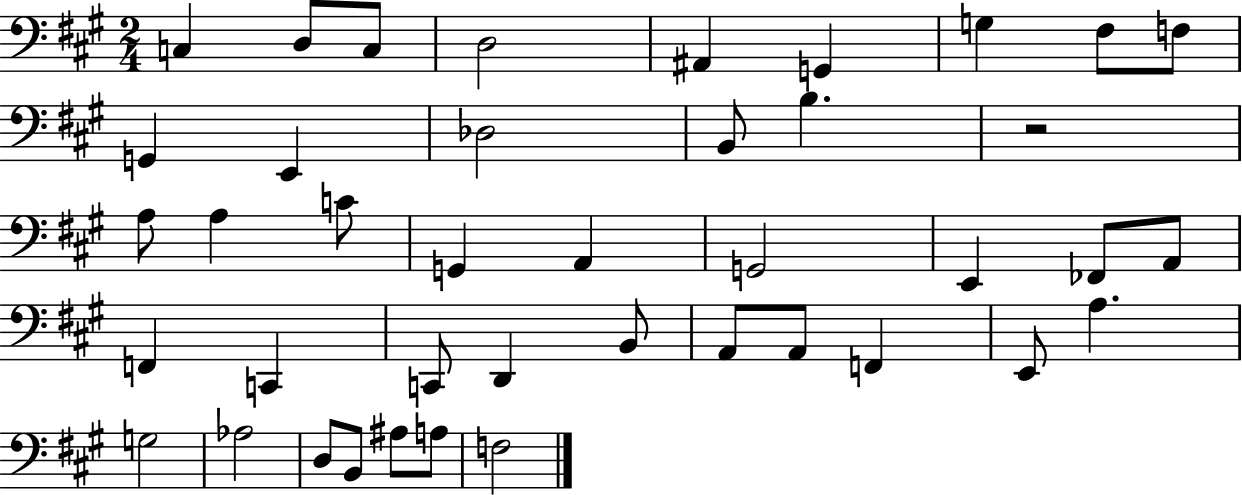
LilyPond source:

{
  \clef bass
  \numericTimeSignature
  \time 2/4
  \key a \major
  c4 d8 c8 | d2 | ais,4 g,4 | g4 fis8 f8 | \break g,4 e,4 | des2 | b,8 b4. | r2 | \break a8 a4 c'8 | g,4 a,4 | g,2 | e,4 fes,8 a,8 | \break f,4 c,4 | c,8 d,4 b,8 | a,8 a,8 f,4 | e,8 a4. | \break g2 | aes2 | d8 b,8 ais8 a8 | f2 | \break \bar "|."
}